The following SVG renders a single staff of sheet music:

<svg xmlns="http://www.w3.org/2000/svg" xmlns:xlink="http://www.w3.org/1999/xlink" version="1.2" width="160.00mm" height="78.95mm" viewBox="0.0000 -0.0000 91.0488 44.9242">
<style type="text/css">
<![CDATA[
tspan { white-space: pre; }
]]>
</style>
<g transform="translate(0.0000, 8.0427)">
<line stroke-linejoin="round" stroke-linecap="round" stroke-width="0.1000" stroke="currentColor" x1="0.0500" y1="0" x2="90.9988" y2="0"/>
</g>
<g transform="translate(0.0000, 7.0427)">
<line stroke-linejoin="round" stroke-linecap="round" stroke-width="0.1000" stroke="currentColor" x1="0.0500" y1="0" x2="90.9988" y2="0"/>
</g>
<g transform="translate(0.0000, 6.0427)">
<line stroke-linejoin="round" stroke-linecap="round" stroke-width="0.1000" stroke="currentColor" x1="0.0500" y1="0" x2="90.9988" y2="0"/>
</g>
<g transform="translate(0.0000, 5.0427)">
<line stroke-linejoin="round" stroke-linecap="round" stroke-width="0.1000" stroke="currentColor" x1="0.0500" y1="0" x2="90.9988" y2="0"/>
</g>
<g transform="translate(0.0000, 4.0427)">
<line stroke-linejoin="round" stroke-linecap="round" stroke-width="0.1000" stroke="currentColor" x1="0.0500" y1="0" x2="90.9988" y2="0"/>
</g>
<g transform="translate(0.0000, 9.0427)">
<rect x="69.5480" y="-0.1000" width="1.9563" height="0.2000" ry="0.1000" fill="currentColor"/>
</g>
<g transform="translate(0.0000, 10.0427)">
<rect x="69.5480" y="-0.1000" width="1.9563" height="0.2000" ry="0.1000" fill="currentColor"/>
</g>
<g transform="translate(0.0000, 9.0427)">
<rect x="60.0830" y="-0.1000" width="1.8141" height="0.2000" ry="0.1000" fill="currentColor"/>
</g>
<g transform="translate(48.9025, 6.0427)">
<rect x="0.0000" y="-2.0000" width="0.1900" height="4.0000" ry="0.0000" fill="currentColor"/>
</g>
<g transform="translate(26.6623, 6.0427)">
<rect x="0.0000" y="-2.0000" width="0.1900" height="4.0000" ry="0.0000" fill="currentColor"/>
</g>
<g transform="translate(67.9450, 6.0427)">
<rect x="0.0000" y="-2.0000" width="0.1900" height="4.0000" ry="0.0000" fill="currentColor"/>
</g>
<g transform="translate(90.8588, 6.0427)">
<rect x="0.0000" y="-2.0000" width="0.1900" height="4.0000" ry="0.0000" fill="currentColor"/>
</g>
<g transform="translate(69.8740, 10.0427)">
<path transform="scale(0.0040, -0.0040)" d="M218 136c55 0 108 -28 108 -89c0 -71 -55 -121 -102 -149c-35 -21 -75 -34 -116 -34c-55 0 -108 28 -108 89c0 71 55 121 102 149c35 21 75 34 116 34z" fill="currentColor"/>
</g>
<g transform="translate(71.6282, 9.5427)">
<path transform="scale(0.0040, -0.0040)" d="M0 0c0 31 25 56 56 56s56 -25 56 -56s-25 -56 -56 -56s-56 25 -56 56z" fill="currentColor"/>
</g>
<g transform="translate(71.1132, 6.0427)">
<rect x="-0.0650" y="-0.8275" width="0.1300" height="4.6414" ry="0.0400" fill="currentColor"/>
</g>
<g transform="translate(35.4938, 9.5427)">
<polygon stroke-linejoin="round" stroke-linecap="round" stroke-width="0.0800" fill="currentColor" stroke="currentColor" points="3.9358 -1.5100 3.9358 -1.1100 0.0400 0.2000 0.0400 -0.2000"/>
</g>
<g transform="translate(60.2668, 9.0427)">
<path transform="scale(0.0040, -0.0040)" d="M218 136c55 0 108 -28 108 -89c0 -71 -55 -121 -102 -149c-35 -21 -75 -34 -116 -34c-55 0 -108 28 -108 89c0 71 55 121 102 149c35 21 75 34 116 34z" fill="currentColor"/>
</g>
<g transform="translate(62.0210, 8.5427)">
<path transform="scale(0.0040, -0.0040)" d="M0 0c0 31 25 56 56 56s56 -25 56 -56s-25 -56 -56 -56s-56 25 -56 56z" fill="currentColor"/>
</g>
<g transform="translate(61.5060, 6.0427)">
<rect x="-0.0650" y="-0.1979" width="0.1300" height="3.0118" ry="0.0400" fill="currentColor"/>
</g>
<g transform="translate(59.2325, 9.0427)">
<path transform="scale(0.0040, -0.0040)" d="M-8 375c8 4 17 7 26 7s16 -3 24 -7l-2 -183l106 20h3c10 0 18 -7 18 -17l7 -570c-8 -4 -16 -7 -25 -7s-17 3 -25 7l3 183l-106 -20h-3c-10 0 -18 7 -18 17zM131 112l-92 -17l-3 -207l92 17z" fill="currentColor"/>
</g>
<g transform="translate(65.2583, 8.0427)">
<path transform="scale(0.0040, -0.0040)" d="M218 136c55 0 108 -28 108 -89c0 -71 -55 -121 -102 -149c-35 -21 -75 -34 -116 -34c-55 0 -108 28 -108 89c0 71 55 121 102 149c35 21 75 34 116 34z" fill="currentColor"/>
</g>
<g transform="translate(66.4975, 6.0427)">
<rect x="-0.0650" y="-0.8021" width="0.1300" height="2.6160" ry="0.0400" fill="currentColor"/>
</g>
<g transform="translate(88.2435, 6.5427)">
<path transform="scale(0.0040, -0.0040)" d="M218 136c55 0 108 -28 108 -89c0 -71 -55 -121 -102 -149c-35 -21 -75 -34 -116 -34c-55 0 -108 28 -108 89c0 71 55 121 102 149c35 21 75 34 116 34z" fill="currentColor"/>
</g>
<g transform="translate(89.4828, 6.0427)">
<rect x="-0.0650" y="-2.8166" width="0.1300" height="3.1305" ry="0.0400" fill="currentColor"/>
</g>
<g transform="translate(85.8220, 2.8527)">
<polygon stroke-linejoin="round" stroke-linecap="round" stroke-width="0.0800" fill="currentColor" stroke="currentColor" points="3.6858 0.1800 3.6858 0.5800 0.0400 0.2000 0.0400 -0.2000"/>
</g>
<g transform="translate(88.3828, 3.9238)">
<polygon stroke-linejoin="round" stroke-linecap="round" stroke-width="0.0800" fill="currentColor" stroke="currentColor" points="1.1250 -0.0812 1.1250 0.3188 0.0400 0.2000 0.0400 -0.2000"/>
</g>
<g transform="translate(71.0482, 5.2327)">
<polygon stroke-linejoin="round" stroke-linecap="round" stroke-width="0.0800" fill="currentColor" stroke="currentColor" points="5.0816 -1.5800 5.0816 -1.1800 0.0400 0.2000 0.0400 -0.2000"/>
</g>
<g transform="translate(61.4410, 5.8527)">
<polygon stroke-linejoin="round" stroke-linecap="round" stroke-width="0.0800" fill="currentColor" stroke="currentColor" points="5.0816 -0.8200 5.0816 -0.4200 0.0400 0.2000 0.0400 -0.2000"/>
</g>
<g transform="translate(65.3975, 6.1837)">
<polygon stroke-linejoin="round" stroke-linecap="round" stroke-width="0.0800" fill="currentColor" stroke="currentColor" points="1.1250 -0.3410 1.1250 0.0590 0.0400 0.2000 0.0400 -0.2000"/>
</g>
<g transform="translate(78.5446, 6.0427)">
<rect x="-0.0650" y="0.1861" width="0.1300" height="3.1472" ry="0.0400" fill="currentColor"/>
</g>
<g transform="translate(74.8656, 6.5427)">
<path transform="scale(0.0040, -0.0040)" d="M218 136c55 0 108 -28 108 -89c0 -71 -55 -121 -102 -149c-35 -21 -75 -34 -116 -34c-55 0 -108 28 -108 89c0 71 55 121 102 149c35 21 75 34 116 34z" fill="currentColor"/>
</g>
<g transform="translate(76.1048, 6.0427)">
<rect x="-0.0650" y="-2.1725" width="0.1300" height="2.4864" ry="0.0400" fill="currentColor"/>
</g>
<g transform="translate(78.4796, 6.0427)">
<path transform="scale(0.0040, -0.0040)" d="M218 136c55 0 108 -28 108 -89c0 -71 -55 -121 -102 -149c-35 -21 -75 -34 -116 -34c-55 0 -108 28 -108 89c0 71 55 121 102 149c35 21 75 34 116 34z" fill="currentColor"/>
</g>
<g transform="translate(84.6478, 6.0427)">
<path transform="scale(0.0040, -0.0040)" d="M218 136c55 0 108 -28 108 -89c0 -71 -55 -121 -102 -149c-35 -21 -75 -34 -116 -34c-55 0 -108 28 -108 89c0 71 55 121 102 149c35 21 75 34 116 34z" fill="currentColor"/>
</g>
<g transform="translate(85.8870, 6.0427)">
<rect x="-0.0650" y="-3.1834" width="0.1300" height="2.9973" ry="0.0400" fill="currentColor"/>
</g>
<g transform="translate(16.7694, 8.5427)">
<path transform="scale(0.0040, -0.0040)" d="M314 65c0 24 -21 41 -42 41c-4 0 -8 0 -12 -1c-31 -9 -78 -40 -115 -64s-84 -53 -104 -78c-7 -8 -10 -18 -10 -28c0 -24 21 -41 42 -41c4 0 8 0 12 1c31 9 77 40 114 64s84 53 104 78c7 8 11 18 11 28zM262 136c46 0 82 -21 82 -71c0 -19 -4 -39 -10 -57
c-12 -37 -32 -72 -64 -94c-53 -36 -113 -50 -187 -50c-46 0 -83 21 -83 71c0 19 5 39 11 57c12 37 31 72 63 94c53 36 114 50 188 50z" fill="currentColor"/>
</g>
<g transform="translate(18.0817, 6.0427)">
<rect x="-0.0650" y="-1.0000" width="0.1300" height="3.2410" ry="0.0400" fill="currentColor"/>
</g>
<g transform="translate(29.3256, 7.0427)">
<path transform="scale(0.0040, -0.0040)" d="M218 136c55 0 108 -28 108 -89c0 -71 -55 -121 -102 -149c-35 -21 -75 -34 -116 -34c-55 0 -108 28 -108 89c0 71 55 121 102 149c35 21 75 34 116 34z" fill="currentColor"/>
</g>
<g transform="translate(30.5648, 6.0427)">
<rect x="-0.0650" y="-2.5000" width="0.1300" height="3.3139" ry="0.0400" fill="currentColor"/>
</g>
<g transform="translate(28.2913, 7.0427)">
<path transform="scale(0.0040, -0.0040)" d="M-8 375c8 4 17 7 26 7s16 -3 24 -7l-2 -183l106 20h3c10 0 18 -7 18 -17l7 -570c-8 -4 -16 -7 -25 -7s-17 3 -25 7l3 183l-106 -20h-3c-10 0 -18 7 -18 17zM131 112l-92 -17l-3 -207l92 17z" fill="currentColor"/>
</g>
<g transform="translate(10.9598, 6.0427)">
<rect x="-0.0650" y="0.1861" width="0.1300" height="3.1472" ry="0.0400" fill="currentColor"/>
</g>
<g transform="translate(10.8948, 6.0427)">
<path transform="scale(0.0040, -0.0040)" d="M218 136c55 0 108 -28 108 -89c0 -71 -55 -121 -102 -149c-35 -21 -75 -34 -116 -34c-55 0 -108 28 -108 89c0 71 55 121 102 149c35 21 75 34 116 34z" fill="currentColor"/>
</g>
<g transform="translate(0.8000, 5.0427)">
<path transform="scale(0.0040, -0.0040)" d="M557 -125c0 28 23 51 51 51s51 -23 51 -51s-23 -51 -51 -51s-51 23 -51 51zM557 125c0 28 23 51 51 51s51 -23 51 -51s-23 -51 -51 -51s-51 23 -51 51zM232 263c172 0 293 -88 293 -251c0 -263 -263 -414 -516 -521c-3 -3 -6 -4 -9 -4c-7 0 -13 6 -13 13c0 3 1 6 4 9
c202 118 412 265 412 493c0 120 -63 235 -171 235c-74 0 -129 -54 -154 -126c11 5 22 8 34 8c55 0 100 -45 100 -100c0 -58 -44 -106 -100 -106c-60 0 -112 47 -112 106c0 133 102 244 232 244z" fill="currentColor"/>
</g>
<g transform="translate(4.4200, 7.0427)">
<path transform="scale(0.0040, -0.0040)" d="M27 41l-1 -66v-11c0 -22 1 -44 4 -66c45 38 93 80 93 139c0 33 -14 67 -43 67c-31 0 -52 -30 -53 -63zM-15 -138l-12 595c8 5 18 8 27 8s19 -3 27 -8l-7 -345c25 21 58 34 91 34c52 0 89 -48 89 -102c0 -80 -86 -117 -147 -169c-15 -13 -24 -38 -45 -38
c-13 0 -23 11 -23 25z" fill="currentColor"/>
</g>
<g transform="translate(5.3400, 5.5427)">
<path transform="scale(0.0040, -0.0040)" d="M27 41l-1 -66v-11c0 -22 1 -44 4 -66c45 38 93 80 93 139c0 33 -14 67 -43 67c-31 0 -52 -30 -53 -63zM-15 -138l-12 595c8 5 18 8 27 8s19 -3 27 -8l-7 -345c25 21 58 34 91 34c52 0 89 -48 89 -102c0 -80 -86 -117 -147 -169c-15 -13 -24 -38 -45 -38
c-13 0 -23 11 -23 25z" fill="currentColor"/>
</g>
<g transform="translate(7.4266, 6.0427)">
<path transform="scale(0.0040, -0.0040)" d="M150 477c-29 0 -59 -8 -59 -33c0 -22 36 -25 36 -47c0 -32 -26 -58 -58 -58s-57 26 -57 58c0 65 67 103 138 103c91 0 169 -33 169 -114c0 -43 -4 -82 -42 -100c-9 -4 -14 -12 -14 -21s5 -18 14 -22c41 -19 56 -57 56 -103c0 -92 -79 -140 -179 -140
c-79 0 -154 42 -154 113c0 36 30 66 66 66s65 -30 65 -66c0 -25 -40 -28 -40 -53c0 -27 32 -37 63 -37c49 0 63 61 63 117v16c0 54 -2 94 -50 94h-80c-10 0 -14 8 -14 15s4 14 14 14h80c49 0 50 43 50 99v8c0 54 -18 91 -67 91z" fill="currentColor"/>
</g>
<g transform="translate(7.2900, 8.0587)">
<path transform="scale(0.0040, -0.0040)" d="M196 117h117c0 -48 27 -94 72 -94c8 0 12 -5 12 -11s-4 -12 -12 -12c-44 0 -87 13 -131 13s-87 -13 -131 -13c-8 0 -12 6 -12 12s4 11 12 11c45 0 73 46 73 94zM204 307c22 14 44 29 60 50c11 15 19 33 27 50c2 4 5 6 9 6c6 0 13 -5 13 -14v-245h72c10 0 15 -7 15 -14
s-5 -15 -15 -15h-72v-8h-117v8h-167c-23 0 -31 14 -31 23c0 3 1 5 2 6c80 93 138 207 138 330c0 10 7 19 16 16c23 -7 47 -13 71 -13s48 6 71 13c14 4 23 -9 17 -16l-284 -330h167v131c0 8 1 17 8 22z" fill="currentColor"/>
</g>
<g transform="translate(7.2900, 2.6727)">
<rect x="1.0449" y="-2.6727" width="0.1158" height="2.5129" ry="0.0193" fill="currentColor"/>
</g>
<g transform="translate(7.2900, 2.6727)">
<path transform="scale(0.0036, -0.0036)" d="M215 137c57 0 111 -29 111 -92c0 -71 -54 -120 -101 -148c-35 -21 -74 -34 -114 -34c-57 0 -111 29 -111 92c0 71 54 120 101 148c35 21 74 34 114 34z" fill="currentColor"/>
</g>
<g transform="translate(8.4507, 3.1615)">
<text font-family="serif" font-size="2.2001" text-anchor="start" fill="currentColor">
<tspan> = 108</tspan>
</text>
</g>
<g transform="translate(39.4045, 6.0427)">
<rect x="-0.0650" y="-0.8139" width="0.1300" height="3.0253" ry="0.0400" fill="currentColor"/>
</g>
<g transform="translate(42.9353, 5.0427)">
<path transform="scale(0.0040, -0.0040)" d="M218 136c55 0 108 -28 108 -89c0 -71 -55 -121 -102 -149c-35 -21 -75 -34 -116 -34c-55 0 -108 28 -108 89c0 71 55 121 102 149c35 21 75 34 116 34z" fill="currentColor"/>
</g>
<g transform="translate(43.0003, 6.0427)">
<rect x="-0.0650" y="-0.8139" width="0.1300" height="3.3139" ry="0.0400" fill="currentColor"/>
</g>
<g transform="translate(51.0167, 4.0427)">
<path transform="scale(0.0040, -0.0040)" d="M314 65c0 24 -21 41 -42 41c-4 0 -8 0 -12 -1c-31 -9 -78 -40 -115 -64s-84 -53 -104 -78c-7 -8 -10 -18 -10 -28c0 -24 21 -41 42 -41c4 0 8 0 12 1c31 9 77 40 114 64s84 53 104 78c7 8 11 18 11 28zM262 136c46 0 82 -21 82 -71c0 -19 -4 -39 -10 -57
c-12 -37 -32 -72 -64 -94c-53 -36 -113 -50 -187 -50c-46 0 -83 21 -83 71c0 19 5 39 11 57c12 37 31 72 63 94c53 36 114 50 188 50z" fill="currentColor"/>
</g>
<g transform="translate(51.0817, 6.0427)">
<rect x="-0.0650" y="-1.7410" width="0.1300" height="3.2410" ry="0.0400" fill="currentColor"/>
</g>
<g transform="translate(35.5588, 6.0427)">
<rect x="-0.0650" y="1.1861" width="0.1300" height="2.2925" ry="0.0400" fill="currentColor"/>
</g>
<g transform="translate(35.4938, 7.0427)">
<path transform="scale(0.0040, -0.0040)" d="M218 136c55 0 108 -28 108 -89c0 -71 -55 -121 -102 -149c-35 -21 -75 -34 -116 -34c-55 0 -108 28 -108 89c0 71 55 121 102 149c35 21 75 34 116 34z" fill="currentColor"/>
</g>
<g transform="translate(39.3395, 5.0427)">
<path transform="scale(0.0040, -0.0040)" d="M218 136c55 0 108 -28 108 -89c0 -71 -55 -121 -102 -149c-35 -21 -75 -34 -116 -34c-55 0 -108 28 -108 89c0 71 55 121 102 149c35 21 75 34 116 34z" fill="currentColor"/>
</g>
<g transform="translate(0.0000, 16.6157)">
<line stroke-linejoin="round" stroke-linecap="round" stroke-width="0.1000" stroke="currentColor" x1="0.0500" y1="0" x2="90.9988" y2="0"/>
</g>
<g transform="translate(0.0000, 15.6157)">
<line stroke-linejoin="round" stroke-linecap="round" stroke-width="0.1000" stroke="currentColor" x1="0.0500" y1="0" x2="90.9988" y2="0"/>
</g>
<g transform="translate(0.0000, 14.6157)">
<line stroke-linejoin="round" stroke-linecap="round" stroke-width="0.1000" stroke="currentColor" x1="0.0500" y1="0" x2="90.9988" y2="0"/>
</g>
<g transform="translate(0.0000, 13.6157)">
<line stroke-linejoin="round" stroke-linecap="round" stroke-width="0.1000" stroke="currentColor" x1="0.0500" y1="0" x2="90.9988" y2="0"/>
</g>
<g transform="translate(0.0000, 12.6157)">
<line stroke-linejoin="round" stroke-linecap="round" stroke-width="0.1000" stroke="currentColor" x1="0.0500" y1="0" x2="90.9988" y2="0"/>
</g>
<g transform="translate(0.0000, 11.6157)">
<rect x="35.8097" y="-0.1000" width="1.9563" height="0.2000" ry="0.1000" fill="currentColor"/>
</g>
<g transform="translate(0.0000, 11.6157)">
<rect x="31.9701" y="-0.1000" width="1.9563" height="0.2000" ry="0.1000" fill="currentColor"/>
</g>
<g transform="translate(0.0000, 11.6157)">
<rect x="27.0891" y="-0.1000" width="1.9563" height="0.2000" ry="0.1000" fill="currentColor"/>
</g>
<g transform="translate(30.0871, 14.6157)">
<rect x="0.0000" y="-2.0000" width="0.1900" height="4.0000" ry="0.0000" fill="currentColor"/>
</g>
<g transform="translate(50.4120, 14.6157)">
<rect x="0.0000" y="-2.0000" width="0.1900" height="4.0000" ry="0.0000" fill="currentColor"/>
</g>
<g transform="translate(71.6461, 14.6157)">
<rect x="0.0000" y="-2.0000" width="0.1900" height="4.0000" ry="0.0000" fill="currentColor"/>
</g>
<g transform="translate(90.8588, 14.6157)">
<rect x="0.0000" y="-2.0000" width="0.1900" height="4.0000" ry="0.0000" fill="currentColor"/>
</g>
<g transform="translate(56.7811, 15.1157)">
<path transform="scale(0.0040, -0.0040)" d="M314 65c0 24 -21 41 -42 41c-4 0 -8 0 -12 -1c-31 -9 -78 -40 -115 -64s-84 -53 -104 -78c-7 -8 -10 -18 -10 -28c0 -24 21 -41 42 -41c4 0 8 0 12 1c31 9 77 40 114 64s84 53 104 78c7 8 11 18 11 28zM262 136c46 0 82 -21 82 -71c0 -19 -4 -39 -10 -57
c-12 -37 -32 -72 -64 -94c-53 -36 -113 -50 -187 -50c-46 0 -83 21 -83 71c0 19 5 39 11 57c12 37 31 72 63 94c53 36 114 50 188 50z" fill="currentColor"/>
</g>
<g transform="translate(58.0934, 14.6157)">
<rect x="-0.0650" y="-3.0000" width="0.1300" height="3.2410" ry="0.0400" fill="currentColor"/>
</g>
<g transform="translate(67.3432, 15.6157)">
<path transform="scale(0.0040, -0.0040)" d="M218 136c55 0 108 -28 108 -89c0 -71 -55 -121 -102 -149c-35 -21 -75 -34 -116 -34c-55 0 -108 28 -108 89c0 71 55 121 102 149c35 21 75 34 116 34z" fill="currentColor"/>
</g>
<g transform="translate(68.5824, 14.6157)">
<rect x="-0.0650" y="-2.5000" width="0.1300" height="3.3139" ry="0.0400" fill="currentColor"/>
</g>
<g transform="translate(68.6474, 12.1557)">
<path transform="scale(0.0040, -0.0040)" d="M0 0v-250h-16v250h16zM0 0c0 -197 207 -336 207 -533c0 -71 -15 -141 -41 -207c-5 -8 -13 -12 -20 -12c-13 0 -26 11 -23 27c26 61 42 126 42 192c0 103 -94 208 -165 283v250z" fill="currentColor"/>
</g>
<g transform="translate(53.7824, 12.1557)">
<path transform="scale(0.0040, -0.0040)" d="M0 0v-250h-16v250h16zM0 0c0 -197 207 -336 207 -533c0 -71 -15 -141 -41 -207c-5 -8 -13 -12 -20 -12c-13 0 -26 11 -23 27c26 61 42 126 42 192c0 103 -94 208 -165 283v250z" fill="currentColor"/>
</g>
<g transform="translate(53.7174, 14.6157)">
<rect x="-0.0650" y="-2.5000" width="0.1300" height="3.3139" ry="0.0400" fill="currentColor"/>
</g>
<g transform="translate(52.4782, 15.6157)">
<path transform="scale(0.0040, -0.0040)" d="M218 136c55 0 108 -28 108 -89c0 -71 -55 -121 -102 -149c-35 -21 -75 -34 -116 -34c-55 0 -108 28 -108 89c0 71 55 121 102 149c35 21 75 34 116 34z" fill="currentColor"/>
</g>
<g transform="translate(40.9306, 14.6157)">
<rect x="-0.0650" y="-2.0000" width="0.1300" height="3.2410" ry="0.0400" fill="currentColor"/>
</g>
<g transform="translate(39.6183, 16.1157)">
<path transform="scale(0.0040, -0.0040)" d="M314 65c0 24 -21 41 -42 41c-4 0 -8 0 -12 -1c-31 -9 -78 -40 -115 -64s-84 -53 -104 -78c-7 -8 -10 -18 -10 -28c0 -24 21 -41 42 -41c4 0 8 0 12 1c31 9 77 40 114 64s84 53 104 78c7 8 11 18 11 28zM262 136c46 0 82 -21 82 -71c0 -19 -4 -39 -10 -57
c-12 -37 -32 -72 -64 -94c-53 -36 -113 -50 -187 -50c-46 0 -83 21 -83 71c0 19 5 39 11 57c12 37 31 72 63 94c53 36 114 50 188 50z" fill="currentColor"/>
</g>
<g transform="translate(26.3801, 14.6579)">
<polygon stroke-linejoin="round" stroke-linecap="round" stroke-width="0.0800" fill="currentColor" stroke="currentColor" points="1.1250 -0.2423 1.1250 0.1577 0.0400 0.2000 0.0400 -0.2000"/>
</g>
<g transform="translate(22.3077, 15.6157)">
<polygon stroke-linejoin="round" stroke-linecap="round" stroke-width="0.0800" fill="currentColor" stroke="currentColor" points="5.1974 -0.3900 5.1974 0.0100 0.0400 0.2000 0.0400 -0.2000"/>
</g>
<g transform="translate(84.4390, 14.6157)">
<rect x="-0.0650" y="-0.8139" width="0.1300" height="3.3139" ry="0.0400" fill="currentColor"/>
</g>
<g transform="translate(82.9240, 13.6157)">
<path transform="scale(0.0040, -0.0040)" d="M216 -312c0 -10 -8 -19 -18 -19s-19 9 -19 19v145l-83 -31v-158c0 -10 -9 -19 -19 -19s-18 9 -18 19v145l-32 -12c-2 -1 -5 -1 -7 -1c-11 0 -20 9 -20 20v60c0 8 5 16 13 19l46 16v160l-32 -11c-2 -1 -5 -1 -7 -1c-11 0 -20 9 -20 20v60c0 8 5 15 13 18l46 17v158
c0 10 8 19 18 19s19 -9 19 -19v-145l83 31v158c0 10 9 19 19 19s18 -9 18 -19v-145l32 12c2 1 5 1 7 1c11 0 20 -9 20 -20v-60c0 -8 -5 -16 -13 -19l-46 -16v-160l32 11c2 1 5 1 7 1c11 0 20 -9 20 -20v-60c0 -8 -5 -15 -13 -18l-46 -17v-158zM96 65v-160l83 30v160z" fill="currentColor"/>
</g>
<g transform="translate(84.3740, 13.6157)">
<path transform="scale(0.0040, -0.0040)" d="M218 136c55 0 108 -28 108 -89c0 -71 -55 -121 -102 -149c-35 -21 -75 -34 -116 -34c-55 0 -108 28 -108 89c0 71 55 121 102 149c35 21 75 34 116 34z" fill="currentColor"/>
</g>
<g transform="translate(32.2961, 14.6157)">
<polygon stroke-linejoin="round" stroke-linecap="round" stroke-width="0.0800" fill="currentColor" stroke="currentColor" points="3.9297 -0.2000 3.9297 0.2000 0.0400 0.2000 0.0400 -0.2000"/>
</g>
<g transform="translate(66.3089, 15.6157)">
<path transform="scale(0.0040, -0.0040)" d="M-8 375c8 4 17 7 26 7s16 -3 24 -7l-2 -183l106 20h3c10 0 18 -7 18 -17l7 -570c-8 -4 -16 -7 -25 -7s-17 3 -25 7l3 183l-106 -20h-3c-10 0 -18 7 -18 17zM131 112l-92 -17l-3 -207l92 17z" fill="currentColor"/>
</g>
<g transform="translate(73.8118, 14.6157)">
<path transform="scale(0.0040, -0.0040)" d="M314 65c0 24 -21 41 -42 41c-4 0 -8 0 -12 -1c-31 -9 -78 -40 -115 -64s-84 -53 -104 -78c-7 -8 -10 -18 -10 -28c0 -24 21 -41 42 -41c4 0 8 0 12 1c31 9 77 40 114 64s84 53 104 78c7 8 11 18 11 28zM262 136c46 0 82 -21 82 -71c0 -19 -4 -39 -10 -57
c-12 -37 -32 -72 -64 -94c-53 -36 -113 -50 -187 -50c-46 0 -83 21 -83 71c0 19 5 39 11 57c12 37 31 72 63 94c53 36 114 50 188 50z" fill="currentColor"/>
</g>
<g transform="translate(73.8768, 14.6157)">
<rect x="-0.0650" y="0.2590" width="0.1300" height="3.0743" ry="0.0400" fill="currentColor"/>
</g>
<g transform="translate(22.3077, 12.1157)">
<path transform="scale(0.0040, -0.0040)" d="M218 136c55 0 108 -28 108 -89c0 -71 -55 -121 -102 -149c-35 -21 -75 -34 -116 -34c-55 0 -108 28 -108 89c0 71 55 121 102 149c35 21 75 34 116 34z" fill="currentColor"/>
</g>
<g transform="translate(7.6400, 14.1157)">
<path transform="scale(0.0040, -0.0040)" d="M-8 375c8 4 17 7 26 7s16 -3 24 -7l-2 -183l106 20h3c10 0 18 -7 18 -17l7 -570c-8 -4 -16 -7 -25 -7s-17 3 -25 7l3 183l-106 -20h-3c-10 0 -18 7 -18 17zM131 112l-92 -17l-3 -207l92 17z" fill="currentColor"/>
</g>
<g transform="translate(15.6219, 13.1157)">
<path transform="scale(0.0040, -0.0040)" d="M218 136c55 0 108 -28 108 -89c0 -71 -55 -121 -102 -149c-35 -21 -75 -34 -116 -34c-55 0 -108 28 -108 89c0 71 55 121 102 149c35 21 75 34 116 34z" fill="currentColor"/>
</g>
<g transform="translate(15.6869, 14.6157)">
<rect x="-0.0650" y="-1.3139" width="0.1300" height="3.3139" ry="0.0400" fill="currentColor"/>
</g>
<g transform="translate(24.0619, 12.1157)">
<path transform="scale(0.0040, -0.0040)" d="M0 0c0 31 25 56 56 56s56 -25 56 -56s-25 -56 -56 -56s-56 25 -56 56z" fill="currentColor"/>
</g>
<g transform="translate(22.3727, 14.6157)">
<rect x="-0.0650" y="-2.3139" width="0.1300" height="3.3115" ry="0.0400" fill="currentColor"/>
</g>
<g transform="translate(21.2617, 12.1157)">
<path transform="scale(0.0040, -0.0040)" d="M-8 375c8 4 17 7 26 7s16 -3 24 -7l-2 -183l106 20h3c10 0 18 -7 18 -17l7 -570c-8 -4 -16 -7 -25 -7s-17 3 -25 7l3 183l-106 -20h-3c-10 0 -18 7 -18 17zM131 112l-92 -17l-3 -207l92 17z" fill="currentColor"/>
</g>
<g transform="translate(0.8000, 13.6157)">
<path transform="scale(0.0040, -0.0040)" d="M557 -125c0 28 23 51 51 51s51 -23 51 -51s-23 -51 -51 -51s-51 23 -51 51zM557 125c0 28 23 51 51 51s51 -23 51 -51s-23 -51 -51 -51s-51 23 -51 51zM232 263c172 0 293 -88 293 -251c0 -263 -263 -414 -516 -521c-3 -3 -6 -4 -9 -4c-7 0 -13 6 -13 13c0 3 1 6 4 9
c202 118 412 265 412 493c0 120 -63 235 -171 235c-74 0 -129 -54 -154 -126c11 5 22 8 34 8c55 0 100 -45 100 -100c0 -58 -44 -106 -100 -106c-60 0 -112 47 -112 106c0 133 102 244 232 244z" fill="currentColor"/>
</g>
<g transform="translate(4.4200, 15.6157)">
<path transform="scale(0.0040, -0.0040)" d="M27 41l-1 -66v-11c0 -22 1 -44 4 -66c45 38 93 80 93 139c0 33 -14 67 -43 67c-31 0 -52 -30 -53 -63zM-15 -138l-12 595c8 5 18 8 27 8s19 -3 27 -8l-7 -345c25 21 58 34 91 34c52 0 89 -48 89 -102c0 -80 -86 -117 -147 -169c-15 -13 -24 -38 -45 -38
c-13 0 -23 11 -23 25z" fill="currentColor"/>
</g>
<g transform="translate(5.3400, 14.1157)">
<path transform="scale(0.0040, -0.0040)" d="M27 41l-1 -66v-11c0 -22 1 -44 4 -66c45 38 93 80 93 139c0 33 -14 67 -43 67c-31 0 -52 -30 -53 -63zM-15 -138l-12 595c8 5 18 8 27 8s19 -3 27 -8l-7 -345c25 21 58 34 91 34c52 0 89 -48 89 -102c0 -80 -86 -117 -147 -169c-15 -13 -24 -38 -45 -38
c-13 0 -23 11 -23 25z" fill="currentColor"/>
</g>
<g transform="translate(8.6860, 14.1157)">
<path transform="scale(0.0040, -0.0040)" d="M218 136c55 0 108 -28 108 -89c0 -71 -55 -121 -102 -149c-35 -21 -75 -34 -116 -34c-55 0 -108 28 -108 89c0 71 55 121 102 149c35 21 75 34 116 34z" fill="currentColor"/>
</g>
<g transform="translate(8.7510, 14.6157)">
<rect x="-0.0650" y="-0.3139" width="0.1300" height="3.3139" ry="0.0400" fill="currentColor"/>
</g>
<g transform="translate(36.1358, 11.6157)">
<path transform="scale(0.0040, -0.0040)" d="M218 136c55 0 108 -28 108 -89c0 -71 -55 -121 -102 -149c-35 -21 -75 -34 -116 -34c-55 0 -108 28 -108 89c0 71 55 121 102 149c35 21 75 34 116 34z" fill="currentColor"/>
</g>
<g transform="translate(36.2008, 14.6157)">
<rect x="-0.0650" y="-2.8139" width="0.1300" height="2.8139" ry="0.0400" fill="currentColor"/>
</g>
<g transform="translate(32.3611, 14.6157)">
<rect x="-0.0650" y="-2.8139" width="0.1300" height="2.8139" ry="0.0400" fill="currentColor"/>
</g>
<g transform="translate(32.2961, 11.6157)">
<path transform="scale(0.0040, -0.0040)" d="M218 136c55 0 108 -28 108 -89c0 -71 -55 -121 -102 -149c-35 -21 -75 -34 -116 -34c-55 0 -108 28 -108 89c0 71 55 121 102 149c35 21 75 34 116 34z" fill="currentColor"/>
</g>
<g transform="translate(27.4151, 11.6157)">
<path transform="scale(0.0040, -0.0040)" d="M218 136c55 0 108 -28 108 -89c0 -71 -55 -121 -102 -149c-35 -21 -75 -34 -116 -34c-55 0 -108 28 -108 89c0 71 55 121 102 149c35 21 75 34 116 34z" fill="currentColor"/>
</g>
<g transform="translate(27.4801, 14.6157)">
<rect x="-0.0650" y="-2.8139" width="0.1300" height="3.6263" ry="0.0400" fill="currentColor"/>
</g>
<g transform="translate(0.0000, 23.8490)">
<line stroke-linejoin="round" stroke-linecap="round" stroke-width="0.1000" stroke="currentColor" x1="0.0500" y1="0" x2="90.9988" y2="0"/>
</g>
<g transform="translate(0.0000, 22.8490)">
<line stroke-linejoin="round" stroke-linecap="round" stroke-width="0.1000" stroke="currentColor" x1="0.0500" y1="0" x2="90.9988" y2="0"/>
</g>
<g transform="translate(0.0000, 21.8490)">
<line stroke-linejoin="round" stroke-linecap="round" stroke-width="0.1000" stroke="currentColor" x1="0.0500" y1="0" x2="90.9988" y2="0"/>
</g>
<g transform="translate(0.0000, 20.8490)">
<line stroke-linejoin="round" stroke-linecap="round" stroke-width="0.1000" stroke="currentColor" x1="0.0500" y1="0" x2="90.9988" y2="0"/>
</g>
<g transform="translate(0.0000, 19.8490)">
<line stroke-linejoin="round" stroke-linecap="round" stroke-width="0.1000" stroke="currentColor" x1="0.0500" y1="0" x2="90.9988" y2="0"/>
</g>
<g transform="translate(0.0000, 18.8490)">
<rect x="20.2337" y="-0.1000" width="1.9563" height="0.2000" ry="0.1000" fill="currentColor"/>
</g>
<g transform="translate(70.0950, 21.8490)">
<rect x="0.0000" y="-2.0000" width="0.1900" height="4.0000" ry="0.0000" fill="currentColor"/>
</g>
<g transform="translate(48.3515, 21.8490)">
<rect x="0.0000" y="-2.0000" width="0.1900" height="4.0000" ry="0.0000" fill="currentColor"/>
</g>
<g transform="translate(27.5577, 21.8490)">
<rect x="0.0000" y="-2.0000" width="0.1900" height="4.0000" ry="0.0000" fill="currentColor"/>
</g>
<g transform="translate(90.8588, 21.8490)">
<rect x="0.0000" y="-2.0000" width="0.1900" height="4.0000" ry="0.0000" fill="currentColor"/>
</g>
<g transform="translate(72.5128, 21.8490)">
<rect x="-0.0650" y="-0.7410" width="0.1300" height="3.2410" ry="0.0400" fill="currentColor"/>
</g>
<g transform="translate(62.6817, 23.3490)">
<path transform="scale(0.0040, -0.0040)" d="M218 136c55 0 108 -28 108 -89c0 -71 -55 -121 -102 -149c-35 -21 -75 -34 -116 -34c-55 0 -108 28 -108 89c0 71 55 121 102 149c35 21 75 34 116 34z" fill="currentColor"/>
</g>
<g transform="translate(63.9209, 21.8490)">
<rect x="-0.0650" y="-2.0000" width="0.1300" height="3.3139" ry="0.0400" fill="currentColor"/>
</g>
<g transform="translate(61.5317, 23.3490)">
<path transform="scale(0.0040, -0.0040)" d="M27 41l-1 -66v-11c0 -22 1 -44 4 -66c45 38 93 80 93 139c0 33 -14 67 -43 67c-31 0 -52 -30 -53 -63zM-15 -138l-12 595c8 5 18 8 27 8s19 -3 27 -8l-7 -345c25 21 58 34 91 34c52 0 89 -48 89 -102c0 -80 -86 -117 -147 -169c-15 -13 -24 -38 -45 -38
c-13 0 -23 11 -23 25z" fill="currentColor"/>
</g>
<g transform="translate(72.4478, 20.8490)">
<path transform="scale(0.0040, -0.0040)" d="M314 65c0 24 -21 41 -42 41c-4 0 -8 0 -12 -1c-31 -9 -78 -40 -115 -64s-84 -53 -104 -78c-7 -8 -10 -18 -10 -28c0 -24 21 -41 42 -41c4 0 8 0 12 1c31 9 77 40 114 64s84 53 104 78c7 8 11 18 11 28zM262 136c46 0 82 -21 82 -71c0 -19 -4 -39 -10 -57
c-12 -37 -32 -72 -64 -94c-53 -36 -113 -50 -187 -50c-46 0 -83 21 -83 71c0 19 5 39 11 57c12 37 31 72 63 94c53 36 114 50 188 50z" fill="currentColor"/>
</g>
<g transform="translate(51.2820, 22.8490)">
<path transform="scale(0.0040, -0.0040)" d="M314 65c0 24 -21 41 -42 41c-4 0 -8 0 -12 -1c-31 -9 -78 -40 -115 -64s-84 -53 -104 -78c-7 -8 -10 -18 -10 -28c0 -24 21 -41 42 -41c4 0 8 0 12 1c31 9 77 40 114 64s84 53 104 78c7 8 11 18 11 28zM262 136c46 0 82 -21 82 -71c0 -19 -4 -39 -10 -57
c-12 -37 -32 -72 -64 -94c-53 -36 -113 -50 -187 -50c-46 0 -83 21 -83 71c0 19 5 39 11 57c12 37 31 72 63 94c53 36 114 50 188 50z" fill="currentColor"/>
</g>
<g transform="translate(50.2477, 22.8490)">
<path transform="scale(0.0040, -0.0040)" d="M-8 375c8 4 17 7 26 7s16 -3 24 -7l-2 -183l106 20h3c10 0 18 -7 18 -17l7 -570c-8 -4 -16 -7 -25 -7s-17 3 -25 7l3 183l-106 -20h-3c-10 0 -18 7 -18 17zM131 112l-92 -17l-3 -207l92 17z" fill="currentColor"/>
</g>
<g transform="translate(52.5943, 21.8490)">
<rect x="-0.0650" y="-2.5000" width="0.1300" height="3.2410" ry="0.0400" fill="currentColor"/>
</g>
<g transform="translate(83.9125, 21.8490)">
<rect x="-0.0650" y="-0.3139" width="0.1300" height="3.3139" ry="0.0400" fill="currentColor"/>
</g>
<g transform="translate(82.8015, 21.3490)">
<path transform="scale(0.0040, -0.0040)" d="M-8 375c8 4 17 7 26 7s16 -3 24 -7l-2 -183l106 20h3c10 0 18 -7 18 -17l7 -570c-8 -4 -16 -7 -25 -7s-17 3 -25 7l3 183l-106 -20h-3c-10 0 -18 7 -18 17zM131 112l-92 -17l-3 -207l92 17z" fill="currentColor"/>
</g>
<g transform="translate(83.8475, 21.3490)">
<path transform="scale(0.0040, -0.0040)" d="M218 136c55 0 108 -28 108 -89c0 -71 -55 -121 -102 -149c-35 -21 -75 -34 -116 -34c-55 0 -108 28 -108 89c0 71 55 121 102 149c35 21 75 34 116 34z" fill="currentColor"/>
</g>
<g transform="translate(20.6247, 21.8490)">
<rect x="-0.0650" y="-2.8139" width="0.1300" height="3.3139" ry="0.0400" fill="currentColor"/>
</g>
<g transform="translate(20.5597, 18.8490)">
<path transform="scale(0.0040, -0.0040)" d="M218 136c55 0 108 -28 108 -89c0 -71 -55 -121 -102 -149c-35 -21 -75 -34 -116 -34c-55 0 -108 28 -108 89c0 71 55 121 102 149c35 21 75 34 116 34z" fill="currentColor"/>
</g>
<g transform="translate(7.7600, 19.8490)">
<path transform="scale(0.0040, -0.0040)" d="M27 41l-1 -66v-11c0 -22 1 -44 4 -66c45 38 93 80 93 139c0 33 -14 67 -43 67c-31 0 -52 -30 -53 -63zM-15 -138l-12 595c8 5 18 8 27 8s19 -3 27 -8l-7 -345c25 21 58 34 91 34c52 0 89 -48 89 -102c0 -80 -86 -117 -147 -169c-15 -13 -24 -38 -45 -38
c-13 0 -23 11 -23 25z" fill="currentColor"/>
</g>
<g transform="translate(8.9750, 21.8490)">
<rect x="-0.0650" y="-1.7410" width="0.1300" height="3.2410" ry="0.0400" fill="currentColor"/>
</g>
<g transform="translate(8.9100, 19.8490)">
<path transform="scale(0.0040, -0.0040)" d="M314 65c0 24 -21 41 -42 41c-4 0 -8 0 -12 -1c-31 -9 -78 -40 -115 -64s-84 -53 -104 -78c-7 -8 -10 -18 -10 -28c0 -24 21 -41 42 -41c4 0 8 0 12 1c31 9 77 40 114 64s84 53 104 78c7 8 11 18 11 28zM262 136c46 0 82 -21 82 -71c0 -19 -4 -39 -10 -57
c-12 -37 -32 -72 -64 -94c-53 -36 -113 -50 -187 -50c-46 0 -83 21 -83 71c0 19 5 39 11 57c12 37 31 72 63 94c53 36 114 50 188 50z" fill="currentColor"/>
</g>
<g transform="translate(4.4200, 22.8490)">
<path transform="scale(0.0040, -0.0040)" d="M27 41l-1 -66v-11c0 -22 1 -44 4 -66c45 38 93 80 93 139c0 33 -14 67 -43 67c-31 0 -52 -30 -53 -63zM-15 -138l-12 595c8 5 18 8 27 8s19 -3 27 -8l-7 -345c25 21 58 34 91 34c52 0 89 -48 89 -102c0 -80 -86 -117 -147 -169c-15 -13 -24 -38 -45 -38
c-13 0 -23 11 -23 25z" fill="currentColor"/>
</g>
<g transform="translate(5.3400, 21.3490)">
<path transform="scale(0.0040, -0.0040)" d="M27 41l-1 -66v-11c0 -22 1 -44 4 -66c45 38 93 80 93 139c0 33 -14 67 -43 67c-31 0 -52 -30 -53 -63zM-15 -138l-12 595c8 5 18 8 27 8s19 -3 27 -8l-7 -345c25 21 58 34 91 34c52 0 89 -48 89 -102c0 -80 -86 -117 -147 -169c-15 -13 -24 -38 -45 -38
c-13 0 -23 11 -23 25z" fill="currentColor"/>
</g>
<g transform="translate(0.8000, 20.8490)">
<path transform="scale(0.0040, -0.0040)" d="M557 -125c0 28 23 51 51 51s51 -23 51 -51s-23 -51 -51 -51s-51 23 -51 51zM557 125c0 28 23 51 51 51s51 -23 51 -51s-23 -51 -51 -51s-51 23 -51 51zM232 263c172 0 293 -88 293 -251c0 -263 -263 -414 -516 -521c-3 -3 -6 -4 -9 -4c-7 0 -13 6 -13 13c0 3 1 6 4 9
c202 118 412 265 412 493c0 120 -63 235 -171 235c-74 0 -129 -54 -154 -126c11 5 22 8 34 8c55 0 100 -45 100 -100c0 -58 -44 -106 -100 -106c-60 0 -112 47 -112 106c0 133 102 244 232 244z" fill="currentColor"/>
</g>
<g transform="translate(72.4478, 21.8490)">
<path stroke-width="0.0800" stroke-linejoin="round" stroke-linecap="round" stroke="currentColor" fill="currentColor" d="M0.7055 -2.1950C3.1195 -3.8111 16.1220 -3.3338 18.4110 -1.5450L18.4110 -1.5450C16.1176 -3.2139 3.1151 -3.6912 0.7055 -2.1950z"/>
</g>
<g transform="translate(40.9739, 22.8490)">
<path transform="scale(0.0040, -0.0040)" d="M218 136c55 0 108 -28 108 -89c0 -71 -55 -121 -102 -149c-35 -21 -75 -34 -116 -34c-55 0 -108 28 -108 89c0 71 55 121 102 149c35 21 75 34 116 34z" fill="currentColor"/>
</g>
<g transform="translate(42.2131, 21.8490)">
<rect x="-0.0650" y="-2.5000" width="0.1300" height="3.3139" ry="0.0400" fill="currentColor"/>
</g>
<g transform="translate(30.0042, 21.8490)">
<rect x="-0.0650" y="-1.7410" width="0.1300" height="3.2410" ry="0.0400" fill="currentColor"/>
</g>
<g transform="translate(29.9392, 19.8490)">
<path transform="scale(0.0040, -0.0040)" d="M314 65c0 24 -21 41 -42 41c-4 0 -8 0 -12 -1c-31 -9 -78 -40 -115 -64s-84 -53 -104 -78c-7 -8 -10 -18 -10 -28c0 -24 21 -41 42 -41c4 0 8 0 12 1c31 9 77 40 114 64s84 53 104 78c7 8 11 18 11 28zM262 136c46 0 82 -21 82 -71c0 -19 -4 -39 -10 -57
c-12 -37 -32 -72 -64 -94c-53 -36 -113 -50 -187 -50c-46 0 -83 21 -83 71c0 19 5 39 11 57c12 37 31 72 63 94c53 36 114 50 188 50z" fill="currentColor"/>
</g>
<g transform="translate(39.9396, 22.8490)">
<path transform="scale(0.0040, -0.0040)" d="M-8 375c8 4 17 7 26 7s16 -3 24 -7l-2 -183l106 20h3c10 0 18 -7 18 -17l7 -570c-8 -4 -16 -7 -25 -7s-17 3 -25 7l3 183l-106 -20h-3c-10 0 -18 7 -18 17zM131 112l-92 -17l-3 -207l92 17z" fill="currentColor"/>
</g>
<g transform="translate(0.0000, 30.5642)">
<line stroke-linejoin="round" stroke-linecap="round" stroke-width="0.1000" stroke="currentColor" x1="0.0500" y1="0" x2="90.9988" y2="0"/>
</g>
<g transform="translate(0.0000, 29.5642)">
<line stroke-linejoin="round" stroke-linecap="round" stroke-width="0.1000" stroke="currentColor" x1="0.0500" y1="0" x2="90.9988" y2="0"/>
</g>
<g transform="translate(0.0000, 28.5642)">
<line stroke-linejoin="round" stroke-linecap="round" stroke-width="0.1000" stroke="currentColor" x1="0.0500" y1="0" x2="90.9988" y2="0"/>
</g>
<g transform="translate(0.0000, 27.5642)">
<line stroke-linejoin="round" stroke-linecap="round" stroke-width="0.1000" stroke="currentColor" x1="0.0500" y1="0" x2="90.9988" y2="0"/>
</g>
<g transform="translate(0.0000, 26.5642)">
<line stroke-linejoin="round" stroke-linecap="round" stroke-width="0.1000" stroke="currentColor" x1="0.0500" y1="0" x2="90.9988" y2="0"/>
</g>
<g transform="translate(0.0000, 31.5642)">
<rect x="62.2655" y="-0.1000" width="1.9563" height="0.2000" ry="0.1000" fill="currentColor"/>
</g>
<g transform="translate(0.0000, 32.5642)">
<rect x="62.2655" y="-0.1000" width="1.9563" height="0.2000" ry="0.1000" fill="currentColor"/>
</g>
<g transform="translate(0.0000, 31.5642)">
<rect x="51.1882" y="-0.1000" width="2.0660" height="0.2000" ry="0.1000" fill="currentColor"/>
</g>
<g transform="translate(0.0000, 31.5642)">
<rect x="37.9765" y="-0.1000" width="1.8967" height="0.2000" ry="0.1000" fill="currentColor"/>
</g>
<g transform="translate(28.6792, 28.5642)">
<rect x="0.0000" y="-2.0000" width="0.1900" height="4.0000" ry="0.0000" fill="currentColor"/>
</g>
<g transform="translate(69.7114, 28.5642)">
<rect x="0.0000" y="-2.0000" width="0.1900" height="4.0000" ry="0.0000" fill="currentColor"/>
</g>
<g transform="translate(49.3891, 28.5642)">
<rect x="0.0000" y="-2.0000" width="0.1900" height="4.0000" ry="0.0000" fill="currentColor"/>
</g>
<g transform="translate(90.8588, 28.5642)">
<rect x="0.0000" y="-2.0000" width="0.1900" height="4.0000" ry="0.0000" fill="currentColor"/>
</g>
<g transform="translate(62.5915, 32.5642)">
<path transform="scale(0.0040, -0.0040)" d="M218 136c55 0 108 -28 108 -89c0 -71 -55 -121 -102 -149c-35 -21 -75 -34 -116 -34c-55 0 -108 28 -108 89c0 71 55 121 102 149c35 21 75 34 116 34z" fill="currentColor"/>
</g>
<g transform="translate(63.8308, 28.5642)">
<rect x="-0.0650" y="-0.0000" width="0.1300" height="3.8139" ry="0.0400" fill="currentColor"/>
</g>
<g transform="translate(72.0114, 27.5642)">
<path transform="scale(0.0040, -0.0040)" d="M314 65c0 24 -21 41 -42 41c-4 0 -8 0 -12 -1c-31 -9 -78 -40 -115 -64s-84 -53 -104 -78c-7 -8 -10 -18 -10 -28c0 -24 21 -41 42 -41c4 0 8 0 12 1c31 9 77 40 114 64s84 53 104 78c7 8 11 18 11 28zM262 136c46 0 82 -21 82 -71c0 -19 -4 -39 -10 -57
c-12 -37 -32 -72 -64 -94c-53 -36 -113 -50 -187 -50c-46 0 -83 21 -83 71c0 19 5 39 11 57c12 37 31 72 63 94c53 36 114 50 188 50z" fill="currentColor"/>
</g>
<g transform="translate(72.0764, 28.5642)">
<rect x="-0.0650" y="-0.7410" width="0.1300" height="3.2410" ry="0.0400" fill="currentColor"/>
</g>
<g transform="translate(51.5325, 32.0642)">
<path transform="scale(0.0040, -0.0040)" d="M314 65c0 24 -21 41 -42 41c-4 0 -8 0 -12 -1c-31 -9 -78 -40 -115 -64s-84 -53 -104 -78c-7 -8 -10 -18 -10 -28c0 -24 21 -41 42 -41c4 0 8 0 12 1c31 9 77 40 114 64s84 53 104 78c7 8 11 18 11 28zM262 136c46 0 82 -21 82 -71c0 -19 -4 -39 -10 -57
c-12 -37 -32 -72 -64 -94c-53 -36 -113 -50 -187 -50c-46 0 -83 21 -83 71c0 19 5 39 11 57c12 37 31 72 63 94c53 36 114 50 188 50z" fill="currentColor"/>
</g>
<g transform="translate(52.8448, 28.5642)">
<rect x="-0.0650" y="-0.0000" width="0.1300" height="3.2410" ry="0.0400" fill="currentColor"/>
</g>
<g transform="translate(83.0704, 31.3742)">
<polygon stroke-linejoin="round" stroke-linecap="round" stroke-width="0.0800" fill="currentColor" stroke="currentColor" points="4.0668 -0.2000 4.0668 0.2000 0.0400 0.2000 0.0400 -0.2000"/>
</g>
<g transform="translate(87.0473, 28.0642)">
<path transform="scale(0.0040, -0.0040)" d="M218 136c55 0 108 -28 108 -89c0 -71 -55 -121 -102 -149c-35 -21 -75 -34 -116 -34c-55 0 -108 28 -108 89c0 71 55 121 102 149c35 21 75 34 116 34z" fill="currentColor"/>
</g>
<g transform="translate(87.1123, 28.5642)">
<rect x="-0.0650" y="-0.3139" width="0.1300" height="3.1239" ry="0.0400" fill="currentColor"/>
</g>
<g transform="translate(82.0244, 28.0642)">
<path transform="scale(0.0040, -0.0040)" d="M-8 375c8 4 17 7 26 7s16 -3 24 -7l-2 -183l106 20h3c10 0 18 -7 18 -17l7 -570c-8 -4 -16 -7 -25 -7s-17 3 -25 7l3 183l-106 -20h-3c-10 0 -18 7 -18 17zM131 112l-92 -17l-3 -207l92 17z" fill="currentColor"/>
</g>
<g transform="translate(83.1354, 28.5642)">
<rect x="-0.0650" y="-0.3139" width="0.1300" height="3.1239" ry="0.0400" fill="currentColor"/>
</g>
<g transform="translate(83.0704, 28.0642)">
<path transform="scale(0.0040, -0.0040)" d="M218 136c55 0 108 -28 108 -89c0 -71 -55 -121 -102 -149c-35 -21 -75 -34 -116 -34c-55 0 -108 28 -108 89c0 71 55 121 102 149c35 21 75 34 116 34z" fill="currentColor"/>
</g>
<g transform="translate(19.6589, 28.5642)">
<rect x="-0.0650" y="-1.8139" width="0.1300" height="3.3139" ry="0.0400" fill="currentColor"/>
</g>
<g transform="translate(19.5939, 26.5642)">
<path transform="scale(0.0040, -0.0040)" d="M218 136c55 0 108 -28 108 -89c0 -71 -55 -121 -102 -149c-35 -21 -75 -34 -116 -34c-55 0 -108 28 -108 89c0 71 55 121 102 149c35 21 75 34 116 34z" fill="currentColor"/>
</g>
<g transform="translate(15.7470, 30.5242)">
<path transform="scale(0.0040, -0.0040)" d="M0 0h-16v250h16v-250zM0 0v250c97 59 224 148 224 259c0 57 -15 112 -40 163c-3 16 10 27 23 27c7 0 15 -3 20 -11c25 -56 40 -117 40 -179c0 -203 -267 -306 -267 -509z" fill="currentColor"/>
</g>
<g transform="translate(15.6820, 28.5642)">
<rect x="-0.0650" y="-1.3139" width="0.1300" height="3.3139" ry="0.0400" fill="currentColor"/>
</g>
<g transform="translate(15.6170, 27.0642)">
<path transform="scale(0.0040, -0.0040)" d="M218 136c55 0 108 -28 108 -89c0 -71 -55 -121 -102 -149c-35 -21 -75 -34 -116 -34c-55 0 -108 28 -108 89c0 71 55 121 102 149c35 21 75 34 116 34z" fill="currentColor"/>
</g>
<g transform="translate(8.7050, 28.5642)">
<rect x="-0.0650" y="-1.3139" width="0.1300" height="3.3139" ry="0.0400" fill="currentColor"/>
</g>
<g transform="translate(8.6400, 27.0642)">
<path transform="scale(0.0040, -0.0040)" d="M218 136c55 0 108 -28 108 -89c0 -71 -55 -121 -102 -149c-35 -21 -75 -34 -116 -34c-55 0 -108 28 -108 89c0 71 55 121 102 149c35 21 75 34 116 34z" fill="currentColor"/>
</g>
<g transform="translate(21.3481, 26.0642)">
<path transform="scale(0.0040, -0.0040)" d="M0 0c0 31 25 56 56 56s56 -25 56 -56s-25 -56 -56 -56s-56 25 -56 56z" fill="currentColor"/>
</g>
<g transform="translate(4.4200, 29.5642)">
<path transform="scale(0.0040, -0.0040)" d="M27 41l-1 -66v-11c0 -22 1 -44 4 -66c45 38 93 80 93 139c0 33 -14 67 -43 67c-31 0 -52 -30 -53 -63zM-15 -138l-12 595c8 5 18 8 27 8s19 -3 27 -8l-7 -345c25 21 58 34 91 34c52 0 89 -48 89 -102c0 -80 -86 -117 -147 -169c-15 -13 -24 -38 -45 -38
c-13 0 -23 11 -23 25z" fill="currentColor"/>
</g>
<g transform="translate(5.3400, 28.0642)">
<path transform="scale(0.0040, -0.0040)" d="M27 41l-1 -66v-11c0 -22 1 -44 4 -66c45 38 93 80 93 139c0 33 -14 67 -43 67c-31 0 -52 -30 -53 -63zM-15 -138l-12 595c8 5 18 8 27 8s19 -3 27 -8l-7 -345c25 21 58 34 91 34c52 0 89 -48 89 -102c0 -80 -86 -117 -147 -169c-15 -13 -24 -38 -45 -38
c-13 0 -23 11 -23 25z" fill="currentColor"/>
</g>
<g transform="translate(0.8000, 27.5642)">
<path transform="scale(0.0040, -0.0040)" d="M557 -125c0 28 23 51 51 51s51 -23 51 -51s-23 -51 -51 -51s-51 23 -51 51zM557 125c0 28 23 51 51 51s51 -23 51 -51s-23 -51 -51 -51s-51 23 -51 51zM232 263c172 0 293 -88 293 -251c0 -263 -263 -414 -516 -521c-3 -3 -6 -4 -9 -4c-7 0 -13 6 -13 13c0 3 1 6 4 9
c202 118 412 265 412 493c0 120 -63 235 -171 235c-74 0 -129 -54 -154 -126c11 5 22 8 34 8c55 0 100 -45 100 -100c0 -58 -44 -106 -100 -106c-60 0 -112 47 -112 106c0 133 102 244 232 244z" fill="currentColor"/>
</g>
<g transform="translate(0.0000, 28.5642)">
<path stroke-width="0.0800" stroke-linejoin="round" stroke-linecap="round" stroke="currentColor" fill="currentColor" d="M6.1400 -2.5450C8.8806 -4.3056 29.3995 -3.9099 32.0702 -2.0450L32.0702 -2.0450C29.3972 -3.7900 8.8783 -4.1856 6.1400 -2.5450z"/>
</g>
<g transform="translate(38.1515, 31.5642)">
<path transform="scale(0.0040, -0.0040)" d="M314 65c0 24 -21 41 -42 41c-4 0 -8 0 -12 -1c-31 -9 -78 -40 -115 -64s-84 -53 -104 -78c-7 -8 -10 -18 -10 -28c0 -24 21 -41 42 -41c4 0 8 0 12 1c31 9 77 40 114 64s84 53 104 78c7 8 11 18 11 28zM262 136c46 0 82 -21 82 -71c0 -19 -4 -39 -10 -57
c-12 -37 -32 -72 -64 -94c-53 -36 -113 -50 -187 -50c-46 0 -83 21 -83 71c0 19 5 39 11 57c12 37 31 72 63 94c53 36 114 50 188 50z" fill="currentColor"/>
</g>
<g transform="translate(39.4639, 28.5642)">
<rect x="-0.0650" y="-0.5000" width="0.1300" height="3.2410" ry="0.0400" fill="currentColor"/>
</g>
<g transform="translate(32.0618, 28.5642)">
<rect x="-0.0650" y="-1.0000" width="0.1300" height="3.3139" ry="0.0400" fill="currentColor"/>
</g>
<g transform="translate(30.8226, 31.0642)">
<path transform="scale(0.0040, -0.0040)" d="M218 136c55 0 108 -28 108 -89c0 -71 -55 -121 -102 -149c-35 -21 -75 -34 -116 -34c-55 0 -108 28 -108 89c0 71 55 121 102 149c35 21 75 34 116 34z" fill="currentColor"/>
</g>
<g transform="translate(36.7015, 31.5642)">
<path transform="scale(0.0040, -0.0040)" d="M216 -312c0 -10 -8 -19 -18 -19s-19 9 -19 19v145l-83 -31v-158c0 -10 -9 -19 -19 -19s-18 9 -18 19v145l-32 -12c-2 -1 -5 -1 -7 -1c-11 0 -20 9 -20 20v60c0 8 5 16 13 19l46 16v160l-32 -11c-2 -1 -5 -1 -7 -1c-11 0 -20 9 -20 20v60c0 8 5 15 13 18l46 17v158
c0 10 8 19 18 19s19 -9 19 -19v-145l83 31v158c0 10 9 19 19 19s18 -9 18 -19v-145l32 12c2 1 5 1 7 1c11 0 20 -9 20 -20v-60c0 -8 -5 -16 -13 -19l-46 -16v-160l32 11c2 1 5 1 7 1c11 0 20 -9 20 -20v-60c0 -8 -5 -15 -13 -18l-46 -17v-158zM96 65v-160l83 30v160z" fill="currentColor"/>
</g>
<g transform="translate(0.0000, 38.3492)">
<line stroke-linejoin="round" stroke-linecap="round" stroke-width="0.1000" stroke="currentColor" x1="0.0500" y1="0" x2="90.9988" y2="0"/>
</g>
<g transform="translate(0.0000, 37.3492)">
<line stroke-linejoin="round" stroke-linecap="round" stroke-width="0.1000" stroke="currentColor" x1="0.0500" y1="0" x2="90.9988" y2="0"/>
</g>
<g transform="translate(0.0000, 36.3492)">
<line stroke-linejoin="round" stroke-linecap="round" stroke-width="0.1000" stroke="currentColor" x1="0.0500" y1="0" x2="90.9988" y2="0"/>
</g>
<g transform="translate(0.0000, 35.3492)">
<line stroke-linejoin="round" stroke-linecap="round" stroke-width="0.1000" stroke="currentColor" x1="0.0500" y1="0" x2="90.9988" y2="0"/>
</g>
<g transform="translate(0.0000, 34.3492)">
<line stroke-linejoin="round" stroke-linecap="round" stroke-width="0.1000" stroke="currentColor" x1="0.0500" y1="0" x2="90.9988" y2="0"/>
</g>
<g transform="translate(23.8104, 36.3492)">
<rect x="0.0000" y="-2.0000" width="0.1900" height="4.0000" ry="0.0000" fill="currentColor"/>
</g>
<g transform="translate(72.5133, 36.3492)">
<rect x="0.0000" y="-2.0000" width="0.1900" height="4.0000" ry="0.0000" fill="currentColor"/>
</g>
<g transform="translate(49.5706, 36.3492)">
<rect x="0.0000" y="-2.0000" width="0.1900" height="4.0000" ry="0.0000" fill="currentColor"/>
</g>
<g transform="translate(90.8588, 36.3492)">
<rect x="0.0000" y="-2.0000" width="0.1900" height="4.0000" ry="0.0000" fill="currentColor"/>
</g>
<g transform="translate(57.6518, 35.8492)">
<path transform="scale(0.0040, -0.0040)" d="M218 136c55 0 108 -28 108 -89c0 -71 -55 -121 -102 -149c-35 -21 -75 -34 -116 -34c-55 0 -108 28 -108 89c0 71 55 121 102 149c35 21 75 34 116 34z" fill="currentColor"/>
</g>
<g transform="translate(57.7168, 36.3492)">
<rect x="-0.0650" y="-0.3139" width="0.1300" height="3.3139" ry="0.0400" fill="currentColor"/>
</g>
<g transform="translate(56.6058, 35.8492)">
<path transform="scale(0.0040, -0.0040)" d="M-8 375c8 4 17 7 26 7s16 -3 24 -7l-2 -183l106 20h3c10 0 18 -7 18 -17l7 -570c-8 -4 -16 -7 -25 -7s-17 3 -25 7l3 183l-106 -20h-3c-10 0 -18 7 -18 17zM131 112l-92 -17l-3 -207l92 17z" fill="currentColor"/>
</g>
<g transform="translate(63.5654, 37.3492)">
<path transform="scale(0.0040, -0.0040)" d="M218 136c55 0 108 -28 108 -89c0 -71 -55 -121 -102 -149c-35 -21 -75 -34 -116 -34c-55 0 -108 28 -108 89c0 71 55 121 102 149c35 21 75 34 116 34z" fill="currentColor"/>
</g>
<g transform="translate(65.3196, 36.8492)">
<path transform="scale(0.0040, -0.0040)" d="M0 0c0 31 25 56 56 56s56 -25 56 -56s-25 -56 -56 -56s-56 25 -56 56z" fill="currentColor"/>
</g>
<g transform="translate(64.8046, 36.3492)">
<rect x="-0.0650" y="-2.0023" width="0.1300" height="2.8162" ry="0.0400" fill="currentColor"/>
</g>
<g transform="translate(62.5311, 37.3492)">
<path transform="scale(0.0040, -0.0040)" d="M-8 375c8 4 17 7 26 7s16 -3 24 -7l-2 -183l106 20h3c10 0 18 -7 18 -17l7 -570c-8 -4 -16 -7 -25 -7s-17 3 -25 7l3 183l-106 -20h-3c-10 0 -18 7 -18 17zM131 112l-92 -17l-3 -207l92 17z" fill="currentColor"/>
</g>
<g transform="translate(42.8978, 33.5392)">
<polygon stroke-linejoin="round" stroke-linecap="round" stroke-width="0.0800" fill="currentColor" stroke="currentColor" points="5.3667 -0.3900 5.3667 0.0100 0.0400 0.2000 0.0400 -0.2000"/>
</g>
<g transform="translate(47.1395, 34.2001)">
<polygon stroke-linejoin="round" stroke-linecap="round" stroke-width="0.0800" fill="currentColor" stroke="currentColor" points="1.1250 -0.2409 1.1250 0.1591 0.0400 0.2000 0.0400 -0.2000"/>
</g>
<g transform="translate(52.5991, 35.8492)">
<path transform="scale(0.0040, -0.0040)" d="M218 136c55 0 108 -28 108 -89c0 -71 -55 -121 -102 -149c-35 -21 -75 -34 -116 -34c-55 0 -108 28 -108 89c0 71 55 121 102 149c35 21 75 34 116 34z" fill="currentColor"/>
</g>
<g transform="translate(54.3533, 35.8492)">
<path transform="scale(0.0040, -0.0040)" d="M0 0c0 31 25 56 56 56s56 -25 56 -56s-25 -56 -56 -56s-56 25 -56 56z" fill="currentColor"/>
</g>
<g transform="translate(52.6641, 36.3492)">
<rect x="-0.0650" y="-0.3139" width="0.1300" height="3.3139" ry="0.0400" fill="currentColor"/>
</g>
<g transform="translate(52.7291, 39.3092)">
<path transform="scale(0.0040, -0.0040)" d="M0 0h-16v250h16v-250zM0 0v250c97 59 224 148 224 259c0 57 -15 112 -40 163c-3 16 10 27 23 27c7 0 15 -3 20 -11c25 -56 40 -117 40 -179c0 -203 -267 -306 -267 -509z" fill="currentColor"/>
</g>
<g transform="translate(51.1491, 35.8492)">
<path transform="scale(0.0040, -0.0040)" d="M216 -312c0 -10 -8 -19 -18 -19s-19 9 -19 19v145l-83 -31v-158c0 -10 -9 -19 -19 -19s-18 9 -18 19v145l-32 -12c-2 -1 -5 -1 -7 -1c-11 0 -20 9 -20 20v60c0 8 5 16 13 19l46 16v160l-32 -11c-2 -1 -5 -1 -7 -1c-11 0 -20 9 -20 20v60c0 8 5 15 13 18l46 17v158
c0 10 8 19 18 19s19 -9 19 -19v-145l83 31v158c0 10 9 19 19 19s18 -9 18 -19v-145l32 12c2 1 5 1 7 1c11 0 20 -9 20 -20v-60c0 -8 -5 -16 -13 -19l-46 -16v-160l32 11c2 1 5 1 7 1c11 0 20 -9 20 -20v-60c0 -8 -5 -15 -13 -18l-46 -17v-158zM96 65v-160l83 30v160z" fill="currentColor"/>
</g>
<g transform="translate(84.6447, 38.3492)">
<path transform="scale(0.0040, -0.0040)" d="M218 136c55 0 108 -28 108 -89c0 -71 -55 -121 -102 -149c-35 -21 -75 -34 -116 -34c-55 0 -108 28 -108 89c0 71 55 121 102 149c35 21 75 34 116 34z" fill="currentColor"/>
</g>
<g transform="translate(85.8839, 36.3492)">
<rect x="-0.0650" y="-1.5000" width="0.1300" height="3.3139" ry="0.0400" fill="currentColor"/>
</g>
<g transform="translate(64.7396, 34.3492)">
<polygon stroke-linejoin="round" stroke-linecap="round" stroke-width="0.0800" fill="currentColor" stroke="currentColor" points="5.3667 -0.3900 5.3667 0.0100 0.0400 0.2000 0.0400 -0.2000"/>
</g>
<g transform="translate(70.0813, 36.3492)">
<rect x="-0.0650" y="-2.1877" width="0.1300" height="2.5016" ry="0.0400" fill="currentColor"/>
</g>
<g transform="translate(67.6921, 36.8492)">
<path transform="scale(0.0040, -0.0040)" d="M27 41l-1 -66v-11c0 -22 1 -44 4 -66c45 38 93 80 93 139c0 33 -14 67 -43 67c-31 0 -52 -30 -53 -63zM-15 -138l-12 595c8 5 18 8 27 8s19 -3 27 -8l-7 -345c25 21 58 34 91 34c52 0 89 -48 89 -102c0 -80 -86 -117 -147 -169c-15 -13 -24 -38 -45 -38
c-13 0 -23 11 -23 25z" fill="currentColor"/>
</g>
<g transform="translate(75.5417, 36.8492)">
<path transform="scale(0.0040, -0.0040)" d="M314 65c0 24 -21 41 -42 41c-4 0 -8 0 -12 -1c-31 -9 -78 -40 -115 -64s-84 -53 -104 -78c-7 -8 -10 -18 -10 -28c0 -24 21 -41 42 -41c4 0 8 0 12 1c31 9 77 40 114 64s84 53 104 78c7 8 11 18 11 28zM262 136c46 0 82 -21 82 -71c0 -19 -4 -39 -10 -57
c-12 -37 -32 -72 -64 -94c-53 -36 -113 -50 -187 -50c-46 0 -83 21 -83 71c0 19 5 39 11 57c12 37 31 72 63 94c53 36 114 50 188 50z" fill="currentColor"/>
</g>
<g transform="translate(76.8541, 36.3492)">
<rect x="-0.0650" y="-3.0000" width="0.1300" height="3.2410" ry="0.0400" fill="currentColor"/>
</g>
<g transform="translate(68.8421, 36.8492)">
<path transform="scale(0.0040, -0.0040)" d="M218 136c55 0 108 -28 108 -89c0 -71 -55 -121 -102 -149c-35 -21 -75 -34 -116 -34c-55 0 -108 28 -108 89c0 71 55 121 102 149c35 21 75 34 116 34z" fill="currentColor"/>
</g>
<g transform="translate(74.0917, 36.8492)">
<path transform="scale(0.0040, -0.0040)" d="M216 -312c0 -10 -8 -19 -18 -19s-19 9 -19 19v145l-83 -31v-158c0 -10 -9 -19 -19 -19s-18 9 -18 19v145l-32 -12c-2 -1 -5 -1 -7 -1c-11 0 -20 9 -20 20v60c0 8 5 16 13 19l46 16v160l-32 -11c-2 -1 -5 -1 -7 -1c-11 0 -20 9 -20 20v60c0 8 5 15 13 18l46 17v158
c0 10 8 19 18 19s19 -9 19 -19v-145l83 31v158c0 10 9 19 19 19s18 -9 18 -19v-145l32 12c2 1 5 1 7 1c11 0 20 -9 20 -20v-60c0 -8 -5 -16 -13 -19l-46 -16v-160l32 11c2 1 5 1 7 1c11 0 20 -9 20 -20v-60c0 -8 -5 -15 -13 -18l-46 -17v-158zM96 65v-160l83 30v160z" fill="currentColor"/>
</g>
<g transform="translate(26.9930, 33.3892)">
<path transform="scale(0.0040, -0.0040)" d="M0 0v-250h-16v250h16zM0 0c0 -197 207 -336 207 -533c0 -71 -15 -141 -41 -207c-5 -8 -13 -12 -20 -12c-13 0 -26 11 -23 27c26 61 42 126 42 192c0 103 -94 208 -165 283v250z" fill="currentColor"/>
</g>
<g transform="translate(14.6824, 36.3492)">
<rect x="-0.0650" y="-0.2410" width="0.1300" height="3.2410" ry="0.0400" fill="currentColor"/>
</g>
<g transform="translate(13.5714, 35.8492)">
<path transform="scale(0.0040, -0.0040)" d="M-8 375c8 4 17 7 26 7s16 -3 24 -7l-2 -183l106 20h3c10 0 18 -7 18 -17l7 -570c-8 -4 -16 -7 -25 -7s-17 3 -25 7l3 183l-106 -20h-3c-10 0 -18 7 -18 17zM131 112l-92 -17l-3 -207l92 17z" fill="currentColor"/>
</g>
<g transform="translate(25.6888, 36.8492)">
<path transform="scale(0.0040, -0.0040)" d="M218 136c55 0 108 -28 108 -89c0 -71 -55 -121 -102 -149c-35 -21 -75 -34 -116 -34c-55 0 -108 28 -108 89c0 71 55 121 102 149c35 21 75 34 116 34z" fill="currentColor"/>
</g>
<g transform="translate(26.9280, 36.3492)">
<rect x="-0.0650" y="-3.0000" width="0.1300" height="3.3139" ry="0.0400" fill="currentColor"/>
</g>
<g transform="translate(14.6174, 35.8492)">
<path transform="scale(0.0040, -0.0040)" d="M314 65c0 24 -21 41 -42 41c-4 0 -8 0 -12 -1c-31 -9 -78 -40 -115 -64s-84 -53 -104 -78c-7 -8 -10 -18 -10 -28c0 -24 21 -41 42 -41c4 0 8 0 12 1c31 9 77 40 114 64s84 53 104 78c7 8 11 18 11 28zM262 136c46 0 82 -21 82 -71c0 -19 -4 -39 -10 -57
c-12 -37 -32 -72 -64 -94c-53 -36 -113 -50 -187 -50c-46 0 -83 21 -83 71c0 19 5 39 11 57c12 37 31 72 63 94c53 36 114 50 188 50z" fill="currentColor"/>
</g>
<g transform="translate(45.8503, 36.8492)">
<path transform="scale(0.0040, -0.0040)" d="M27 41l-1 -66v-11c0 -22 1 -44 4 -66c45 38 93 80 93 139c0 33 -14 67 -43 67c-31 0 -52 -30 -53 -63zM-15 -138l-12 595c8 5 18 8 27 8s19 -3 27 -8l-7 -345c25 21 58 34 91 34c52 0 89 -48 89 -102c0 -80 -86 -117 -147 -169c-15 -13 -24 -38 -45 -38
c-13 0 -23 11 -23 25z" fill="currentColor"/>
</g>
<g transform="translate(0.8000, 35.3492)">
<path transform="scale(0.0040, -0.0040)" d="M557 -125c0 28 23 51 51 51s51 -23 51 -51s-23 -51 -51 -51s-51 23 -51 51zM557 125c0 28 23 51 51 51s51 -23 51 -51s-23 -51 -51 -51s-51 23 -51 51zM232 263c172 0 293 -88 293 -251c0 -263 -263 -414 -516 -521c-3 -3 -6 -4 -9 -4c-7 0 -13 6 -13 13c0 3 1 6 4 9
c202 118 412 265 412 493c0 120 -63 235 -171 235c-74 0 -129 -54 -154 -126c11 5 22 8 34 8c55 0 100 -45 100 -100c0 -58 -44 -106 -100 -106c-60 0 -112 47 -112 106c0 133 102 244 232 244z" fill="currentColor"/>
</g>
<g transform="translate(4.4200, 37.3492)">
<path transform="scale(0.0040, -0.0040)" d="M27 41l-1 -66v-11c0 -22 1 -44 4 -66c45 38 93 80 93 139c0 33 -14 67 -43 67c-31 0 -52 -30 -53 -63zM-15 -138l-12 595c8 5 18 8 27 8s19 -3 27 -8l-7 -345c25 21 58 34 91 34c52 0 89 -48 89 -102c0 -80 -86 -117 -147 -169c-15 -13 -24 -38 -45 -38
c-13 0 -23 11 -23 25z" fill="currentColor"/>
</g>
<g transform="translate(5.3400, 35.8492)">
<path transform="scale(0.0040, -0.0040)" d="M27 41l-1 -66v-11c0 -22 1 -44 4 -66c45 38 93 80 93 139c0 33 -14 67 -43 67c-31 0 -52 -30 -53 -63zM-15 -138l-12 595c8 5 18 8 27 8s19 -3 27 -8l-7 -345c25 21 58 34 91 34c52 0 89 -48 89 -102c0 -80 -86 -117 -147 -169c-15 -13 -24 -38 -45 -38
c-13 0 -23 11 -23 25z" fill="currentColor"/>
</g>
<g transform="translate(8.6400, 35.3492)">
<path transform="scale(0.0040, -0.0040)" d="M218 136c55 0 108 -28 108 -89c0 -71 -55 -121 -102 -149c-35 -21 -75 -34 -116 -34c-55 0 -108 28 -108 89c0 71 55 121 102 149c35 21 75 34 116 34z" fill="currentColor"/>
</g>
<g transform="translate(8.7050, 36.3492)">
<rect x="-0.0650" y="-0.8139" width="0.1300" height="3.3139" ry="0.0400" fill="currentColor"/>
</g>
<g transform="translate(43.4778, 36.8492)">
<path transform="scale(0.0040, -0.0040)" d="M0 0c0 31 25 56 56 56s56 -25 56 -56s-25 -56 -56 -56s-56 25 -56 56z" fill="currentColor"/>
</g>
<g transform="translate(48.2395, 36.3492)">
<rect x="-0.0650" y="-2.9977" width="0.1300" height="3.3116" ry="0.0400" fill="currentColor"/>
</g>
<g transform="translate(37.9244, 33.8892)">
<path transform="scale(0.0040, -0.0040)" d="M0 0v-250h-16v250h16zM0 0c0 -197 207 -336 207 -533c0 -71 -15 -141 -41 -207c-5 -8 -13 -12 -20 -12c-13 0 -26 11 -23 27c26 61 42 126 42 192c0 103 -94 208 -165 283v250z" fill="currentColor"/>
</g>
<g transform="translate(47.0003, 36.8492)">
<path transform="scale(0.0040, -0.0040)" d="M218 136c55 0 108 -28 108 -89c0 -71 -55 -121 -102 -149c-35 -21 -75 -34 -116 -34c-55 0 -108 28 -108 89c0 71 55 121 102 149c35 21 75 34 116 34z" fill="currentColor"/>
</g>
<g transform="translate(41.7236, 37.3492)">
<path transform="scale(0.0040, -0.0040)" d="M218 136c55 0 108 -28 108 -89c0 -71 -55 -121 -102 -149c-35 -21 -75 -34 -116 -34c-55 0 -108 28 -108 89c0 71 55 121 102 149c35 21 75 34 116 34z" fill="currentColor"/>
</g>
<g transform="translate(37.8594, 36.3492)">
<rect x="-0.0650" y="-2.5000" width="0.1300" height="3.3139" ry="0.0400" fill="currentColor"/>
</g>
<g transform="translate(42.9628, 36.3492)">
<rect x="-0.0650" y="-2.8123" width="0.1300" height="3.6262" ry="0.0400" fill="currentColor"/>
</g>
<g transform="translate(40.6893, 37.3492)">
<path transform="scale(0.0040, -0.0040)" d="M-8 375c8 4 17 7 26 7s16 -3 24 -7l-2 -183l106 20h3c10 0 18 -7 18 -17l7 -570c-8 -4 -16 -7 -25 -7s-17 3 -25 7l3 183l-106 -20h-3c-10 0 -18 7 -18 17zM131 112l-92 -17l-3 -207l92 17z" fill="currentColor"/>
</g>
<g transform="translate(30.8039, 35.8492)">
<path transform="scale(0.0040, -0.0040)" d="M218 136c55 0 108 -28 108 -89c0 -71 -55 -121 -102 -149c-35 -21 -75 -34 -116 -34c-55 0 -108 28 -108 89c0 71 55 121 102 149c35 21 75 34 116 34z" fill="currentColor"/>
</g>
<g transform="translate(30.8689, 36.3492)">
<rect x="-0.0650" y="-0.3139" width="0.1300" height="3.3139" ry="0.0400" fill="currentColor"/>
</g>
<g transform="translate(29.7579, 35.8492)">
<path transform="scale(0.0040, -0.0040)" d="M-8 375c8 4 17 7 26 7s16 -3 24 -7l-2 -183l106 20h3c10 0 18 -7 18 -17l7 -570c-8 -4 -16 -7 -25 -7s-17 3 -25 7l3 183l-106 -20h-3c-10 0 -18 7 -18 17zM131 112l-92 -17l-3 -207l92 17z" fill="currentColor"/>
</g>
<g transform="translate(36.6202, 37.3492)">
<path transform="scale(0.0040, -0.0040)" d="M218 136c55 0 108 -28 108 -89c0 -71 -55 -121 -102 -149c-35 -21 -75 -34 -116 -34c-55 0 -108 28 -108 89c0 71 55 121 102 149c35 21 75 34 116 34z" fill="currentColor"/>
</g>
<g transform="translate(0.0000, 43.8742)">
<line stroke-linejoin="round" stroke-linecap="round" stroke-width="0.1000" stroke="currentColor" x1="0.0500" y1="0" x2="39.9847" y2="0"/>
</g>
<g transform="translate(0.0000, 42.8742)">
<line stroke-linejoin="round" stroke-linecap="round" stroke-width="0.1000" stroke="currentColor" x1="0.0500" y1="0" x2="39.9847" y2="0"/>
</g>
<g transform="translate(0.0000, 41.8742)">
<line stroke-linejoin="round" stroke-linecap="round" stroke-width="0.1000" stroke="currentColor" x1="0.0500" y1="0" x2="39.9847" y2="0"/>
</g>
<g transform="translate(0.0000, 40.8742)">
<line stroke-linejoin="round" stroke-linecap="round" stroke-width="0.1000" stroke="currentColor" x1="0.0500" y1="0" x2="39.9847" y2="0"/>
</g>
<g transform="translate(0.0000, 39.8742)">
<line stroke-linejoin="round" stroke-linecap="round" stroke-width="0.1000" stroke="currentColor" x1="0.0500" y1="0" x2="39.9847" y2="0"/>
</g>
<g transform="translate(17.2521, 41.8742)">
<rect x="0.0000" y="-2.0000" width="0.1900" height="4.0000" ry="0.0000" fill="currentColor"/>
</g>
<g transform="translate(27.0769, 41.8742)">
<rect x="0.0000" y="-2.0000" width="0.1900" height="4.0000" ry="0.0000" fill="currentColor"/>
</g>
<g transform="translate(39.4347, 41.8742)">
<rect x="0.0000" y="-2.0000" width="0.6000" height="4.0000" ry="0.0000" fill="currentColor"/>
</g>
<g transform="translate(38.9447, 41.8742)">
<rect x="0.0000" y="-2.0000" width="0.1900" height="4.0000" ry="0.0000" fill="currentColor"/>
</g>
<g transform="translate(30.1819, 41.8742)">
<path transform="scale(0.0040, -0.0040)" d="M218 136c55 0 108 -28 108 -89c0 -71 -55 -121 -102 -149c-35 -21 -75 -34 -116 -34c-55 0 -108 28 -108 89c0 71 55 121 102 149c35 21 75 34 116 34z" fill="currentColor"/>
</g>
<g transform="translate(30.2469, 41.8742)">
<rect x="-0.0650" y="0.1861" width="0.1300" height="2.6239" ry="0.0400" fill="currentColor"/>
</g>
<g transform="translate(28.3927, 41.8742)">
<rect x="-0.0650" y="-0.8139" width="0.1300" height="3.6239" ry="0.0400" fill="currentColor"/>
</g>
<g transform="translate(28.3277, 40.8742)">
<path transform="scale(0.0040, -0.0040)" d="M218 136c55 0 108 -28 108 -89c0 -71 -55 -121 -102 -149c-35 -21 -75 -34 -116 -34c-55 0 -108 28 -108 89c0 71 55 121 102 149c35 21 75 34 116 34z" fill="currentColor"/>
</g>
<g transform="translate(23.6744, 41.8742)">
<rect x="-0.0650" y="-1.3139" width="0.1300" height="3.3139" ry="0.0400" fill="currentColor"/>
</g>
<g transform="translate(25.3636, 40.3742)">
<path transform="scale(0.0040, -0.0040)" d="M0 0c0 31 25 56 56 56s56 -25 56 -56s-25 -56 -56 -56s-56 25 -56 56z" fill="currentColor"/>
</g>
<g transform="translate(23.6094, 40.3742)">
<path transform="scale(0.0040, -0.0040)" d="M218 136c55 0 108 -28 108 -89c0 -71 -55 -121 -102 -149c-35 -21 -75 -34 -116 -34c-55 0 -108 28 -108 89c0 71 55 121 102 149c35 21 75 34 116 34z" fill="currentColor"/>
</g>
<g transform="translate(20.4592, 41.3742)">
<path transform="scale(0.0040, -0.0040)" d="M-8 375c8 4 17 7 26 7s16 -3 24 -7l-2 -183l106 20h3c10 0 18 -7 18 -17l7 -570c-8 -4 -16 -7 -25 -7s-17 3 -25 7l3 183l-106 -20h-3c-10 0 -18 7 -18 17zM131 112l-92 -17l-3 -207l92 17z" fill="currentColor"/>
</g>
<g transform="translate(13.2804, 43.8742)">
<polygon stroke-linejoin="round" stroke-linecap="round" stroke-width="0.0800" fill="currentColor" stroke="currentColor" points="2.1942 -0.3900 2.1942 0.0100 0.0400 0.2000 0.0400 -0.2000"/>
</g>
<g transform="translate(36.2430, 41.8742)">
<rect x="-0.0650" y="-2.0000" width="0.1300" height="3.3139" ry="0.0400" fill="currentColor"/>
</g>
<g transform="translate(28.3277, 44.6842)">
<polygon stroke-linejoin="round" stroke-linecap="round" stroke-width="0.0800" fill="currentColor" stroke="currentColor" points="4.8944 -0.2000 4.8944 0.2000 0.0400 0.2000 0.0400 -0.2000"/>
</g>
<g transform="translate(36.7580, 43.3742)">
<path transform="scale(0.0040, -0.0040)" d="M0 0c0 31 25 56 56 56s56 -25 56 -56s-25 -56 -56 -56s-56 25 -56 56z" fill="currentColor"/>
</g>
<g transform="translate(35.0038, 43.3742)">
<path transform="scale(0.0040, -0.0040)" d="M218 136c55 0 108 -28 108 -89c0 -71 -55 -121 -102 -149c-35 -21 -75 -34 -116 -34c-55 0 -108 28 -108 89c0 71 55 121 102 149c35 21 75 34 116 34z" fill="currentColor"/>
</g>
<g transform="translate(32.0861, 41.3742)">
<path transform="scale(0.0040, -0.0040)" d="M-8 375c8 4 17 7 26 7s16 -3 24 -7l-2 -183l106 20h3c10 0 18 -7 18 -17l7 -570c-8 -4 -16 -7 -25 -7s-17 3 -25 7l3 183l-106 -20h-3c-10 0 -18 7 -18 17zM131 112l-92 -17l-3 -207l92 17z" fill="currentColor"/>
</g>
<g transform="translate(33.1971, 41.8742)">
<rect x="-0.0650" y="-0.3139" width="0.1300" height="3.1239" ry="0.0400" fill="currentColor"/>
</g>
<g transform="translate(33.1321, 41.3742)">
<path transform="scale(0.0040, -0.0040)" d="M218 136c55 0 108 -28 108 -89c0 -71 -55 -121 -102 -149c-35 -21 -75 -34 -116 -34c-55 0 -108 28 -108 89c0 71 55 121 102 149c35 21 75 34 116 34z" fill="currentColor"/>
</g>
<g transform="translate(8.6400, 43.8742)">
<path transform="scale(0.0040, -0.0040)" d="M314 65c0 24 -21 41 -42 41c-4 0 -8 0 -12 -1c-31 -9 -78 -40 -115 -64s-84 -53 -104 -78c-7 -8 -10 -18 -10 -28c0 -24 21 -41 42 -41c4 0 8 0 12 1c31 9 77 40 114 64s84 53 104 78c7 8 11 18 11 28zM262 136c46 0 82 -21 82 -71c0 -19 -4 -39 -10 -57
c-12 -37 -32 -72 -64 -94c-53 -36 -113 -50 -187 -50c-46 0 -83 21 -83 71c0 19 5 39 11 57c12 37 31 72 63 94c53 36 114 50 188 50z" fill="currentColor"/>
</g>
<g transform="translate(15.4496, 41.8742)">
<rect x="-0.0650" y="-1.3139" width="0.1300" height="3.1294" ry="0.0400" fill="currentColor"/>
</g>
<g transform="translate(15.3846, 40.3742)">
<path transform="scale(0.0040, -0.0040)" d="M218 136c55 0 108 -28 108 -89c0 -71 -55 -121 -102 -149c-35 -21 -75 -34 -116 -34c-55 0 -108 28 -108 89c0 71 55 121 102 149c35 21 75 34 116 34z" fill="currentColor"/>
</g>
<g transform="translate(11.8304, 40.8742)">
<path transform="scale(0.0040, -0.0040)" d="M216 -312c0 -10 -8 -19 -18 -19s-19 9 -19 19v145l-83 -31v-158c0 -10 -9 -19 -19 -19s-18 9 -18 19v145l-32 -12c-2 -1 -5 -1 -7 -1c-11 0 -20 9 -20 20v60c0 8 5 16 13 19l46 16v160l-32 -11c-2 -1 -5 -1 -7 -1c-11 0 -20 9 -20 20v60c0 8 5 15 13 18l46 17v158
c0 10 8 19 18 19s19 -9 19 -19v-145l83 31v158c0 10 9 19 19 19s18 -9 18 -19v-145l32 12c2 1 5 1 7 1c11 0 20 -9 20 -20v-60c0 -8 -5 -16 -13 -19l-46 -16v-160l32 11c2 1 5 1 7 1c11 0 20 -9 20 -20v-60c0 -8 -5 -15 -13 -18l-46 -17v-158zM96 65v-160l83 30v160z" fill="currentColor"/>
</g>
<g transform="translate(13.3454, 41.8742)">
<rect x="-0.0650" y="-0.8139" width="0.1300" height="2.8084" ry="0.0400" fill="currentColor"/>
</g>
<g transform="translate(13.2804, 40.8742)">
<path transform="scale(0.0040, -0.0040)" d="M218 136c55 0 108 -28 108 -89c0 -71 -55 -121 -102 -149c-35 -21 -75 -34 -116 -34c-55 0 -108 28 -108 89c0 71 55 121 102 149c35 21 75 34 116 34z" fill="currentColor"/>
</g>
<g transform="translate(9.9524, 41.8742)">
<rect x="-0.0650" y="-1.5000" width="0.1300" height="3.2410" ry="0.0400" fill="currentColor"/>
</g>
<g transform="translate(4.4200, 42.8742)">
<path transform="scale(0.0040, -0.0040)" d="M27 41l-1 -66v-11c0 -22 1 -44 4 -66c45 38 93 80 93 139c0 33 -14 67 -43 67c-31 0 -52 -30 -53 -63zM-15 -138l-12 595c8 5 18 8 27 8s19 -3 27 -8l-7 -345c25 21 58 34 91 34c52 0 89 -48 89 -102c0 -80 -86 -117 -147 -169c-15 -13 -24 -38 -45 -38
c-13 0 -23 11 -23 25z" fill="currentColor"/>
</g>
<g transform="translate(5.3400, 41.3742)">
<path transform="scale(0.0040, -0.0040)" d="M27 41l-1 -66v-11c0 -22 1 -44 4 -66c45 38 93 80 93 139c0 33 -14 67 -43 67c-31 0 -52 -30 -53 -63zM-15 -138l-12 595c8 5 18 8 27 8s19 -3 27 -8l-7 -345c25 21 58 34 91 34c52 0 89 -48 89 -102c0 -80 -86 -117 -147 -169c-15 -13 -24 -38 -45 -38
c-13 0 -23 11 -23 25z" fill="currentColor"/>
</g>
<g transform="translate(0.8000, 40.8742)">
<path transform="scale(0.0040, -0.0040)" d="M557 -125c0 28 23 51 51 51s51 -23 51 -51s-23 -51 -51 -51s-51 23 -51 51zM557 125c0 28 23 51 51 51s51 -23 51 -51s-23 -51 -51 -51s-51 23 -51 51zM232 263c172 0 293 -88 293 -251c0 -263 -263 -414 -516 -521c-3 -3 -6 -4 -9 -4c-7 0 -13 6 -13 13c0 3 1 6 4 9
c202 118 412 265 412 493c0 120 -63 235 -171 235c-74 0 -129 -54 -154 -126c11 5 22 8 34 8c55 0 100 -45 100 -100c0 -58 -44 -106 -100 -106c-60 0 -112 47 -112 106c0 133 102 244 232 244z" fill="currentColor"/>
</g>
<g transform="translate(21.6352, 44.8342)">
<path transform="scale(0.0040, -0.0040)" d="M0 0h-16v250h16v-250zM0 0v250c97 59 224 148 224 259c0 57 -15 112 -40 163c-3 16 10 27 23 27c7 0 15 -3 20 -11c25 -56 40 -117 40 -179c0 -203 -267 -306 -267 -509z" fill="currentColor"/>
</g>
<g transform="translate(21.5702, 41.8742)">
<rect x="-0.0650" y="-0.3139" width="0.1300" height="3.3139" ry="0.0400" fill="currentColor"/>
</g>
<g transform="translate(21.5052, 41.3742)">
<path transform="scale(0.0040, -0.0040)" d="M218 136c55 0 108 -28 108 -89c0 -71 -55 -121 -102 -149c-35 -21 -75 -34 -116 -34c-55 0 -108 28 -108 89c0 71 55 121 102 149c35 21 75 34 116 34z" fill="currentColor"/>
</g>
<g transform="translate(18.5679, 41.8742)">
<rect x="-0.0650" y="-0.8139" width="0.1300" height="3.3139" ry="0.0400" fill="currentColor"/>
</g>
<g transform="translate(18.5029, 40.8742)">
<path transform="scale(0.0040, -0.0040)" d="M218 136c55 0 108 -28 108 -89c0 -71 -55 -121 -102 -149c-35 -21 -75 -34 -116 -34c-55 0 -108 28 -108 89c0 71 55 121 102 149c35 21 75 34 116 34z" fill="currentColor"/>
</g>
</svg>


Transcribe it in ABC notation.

X:1
T:
M:3/4
L:1/8
Q:1/4=108
K:Bb clef=bass
D,2 F,,4 | =B,,2 =B,, F, F,2 | A,4 =E,,3/2 G,,/2 | C,,3/2 C, D,2 D, C,/2 |
=E,2 G,2 =B,3/2 C/2 | C C A,,4 | B,, C,4 =B,, | D,4 ^F,2 |
_A,4 C2 | A,4 =B,,2 | =B,,4 _A,,2 | (F,4 =E,2 |
G,2 G, A,3 | F,,2) ^E,,4 | D,,4 C,,2 | F,4 =E, =E, |
F,2 =E,4 | C, =E,2 B,, =B,,3/2 _C,/2 | ^E,3/2 =E,2 =B,,3/2 _C, | ^C,4 G,,2 |
G,,4 ^F, G, | F,2 =E, G,3 | F, D, =E, A,,3 |]